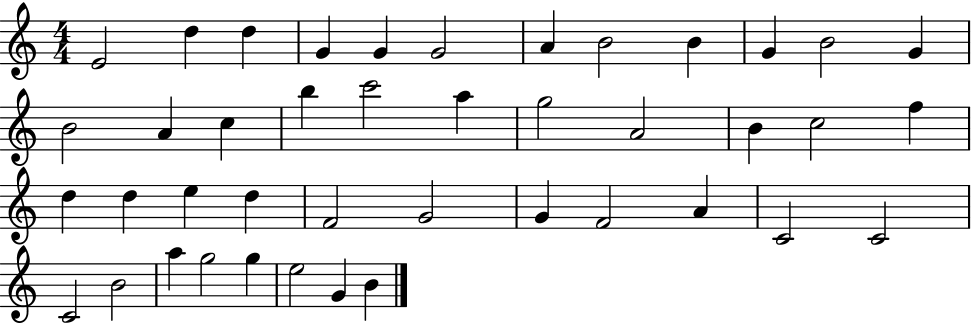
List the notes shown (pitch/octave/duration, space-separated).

E4/h D5/q D5/q G4/q G4/q G4/h A4/q B4/h B4/q G4/q B4/h G4/q B4/h A4/q C5/q B5/q C6/h A5/q G5/h A4/h B4/q C5/h F5/q D5/q D5/q E5/q D5/q F4/h G4/h G4/q F4/h A4/q C4/h C4/h C4/h B4/h A5/q G5/h G5/q E5/h G4/q B4/q